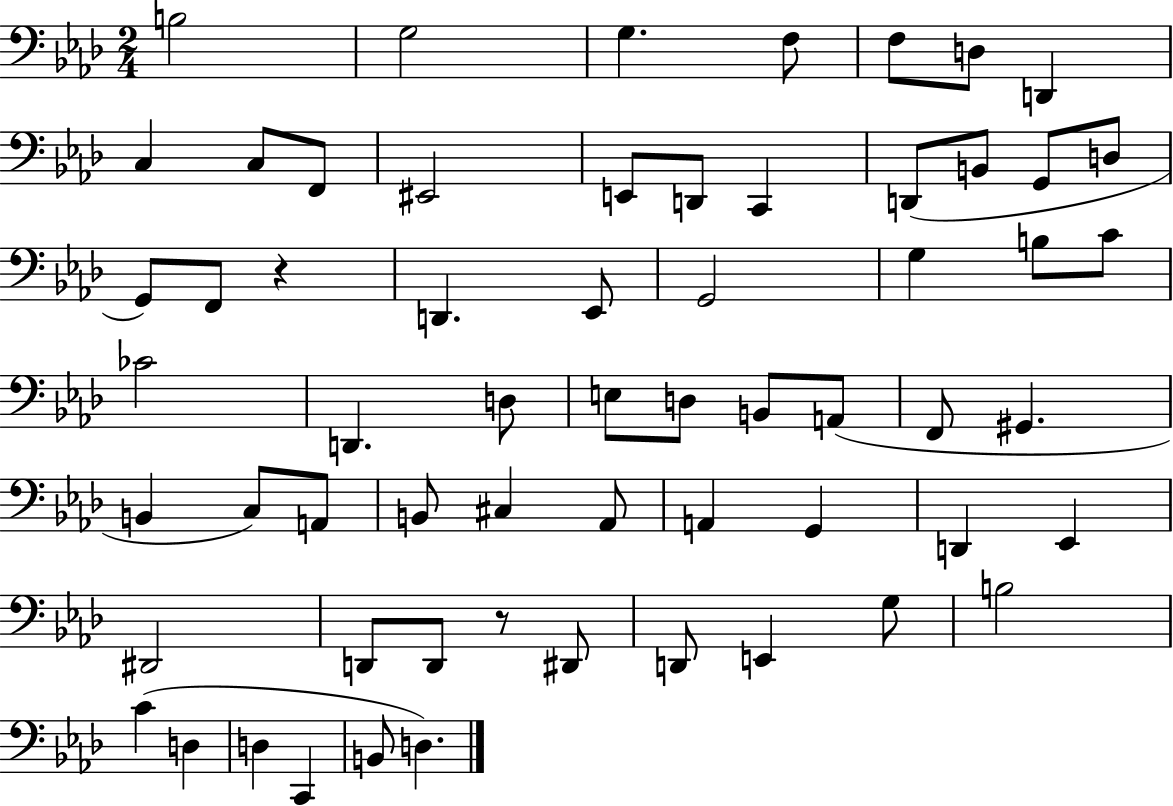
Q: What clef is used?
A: bass